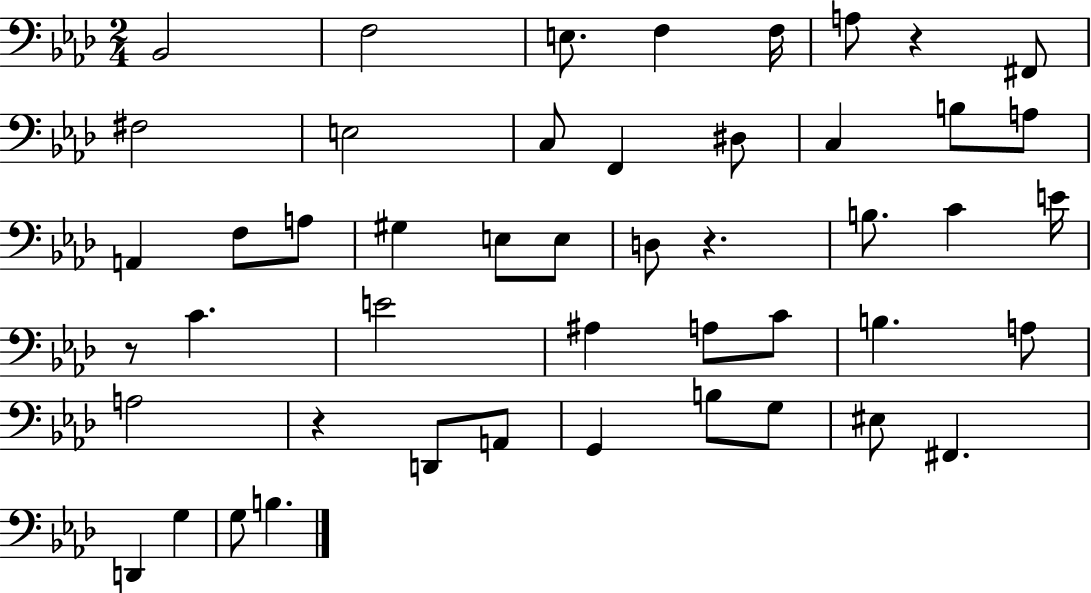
Bb2/h F3/h E3/e. F3/q F3/s A3/e R/q F#2/e F#3/h E3/h C3/e F2/q D#3/e C3/q B3/e A3/e A2/q F3/e A3/e G#3/q E3/e E3/e D3/e R/q. B3/e. C4/q E4/s R/e C4/q. E4/h A#3/q A3/e C4/e B3/q. A3/e A3/h R/q D2/e A2/e G2/q B3/e G3/e E#3/e F#2/q. D2/q G3/q G3/e B3/q.